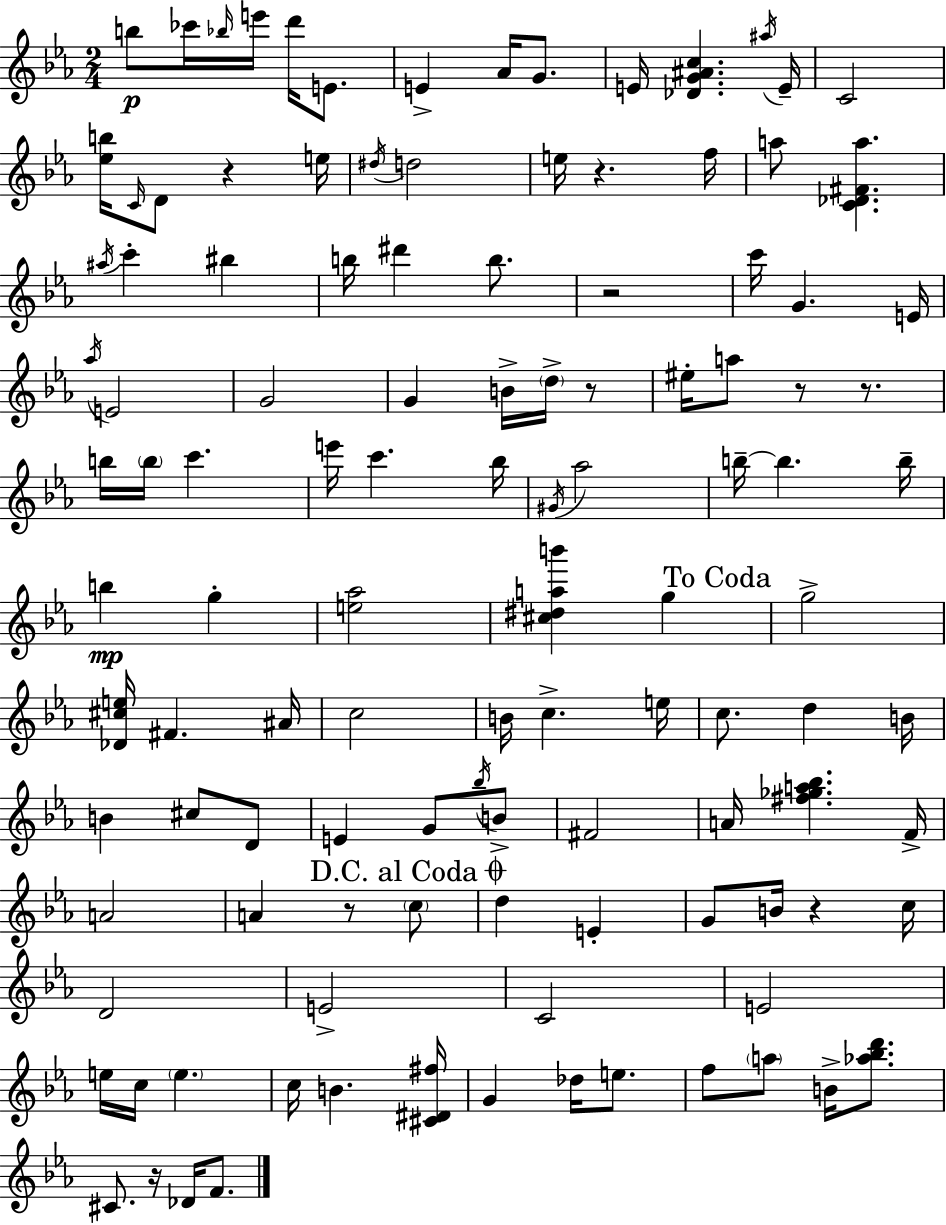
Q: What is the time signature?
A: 2/4